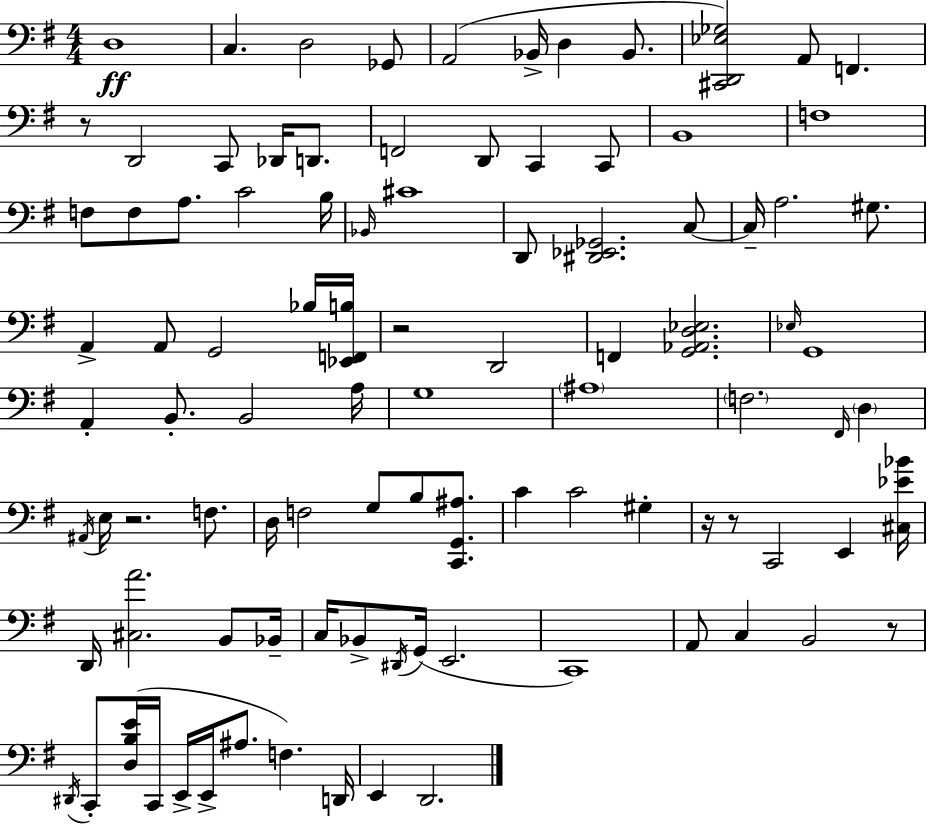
D3/w C3/q. D3/h Gb2/e A2/h Bb2/s D3/q Bb2/e. [C#2,D2,Eb3,Gb3]/h A2/e F2/q. R/e D2/h C2/e Db2/s D2/e. F2/h D2/e C2/q C2/e B2/w F3/w F3/e F3/e A3/e. C4/h B3/s {Bb2/s} C#4/w D2/e [D#2,Eb2,Gb2]/h. C3/e C3/s A3/h. G#3/e. A2/q A2/e G2/h Bb3/s [Eb2,F2,B3]/s R/h D2/h F2/q [G2,Ab2,D3,Eb3]/h. {Eb3/s} G2/w A2/q B2/e. B2/h A3/s G3/w A#3/w F3/h. {F#2/s} D3/q {A#2/s} E3/s R/h. F3/e. D3/s F3/h G3/e B3/e [C2,G2,A#3]/e. C4/q C4/h G#3/q R/s R/e C2/h E2/q [C#3,Eb4,Bb4]/s D2/s [C#3,A4]/h. B2/e Bb2/s C3/s Bb2/e {D#2/s} G2/s E2/h. C2/w A2/e C3/q B2/h R/e {D#2/s} C2/e [D3,B3,E4]/s C2/s E2/s E2/s A#3/e. F3/q. D2/s E2/q D2/h.